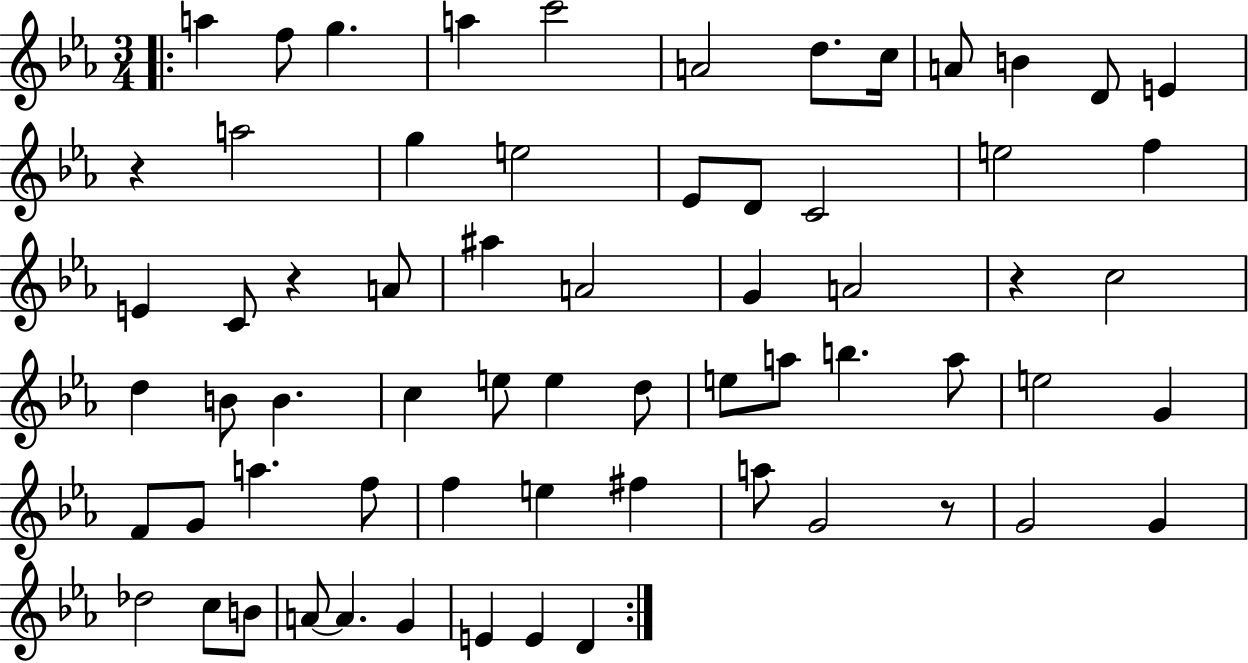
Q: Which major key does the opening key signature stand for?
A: Eb major